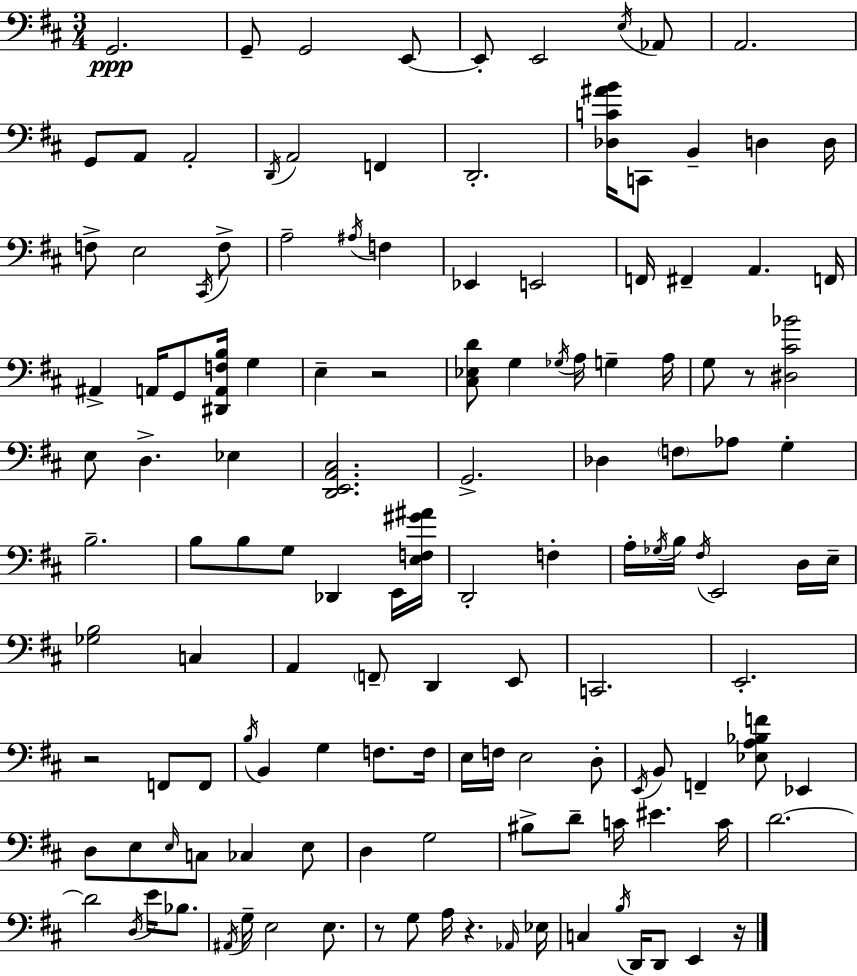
X:1
T:
M:3/4
L:1/8
K:D clef=bass
!ppp!G,,6 | !tenuto!G,, G,,4 E,,- | .E,, E,,4 {/E,/2} _A,, | A,,6 |
G,, A,, .A,,4 | {/D,,/2} A,,4 =F,,2 | .D,,6 | [_D,=C^AB]/2 =C,, !tenuto!B,,2 =D,2 =D,/2 |
!accent!=F, E,4 {/C,,/2} !accent!=F, | !tenuto!A,4 {/^A,/2} =F,2 | _E,,2 =E,,4 | =F,,/2 !tenuto!^F,,2 A,,3 =F,,/2 |
!accent!^A,,2 =A,,/2 G,, [^D,,=A,,=F,B,]/2 G,2 | !tenuto!E,2 z4 | [C,_E,D] G,2 {/_G,/2} A,/2 !tenuto!=G,2 A,/2 | G, z [^D,C_B]4 |
E, !accent!D,3 _E,2 | [D,,E,,A,,C,]6 | !accent!G,,6 | _D,2 =F, _A, .G,2 |
!tenuto!B,6 | B, B, G, _D,,2 E,,/2 [E,=F,^G^A]/2 | .D,,4 .=F,2 | .A,/2 {/_G,/2} B,/2 {/F,/2} E,,4 D,/2 !tenuto!E,/2 |
[_G,B,]4 =C,2 | A,,2 !tenuto!=F,, D,,2 E,, | =C,,6 | .E,,6 |
z4 =F,, =F,, | {/B,/2} B,,2 G,2 =F,3/2 =F,/2 | E,/2 =F,/2 E,4 .D, | {/E,,/2} B,, !tenuto!=F,,2 [_E,A,_B,=F] _E,,2 |
D, E, {E,/2} =C, _C,2 E, | D,2 G,4 | !accent!^B, !tenuto!D =C/2 ^E3 =C/2 | D6- |
D4 {/D,/2} E/2 _B,3/2 | {/^A,,/2} !tenuto!G,/2 E,4 E,3/2 | z G, A,/2 z3 {_A,,/2} _E,/2 | =C,2 {/B,/2} D,,/2 D,, E,,2 z/2 |]